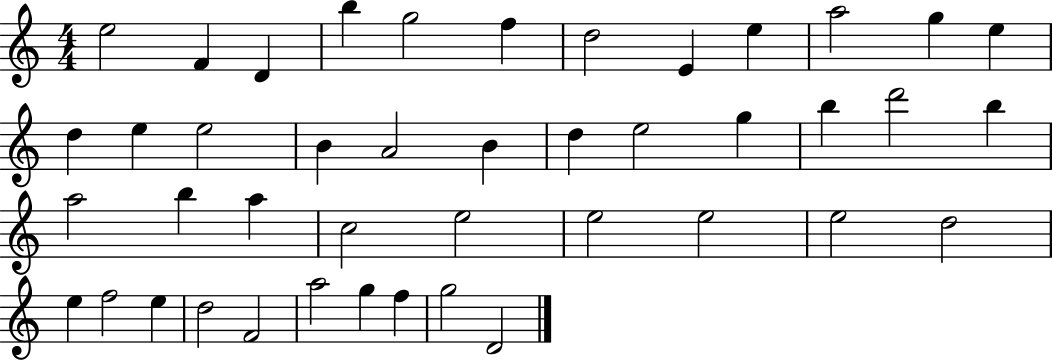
X:1
T:
M:4/4
L:1/8
K:C
e4 F2 D2 | b2 g4 f2 | d4 E2 e2 | a4 g2 e2 |
d2 e2 e4 | B2 A4 B2 | d2 e4 g2 | b2 d'4 b2 |
a4 b2 a2 | c4 e4 | e4 e4 | e4 d4 |
e2 f4 e2 | d4 F4 | a4 g2 f2 | g4 D4 |]